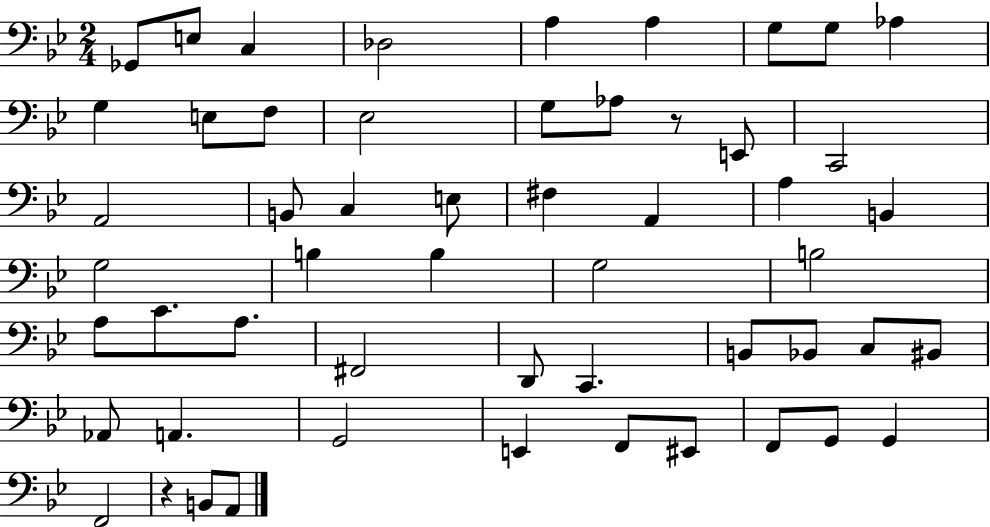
{
  \clef bass
  \numericTimeSignature
  \time 2/4
  \key bes \major
  ges,8 e8 c4 | des2 | a4 a4 | g8 g8 aes4 | \break g4 e8 f8 | ees2 | g8 aes8 r8 e,8 | c,2 | \break a,2 | b,8 c4 e8 | fis4 a,4 | a4 b,4 | \break g2 | b4 b4 | g2 | b2 | \break a8 c'8. a8. | fis,2 | d,8 c,4. | b,8 bes,8 c8 bis,8 | \break aes,8 a,4. | g,2 | e,4 f,8 eis,8 | f,8 g,8 g,4 | \break f,2 | r4 b,8 a,8 | \bar "|."
}